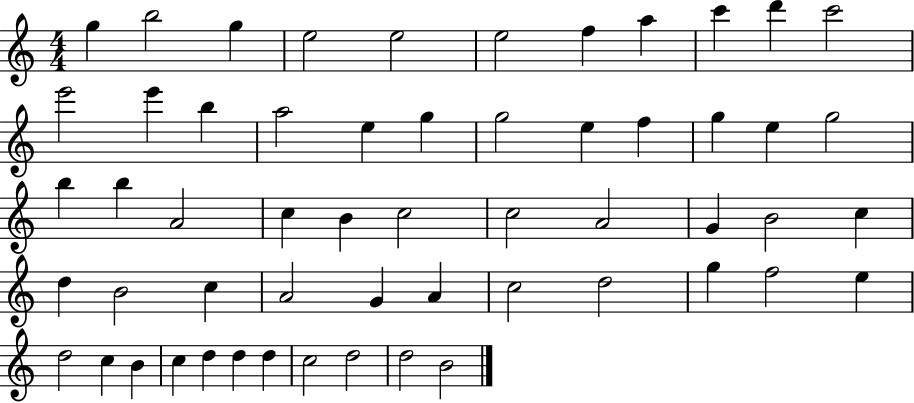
G5/q B5/h G5/q E5/h E5/h E5/h F5/q A5/q C6/q D6/q C6/h E6/h E6/q B5/q A5/h E5/q G5/q G5/h E5/q F5/q G5/q E5/q G5/h B5/q B5/q A4/h C5/q B4/q C5/h C5/h A4/h G4/q B4/h C5/q D5/q B4/h C5/q A4/h G4/q A4/q C5/h D5/h G5/q F5/h E5/q D5/h C5/q B4/q C5/q D5/q D5/q D5/q C5/h D5/h D5/h B4/h